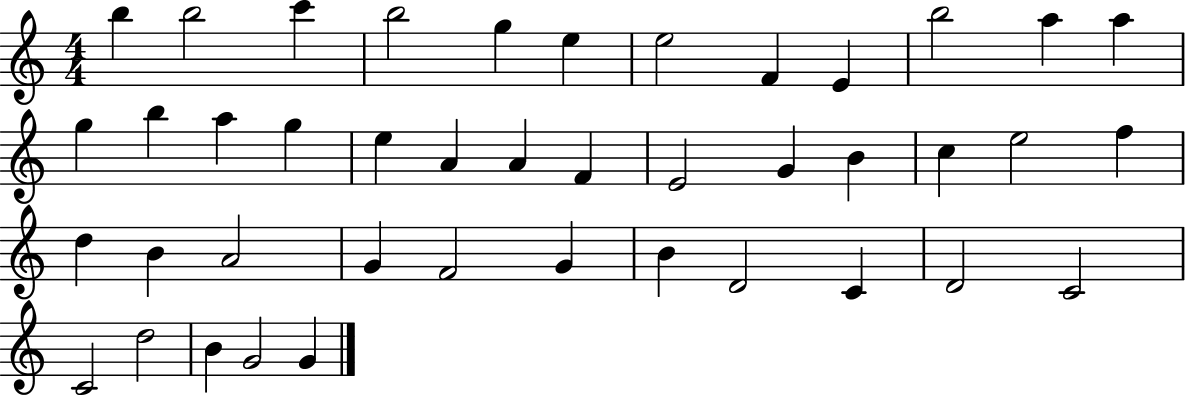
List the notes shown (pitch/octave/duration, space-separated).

B5/q B5/h C6/q B5/h G5/q E5/q E5/h F4/q E4/q B5/h A5/q A5/q G5/q B5/q A5/q G5/q E5/q A4/q A4/q F4/q E4/h G4/q B4/q C5/q E5/h F5/q D5/q B4/q A4/h G4/q F4/h G4/q B4/q D4/h C4/q D4/h C4/h C4/h D5/h B4/q G4/h G4/q